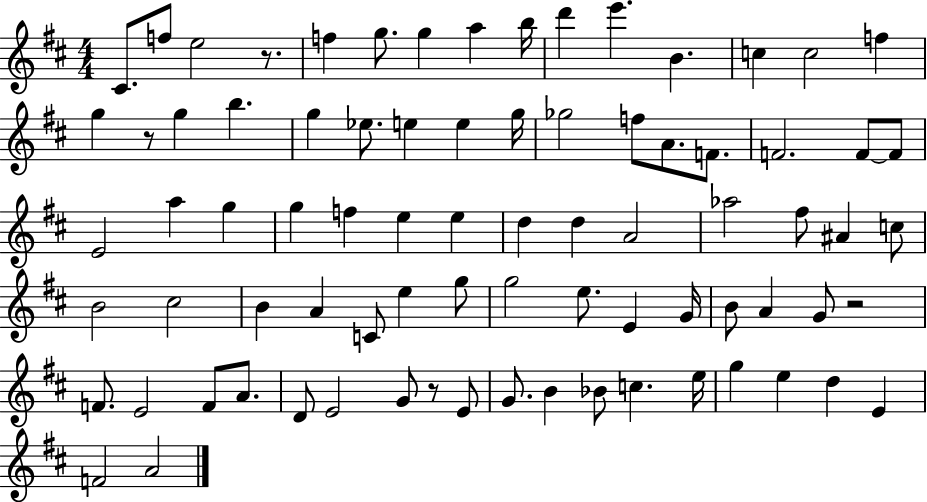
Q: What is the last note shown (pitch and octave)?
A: A4